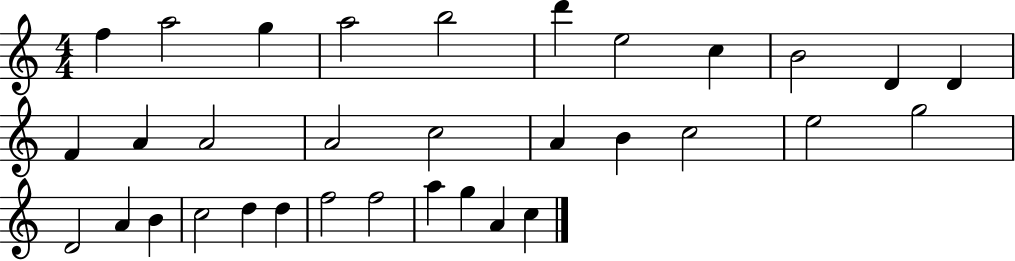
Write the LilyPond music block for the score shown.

{
  \clef treble
  \numericTimeSignature
  \time 4/4
  \key c \major
  f''4 a''2 g''4 | a''2 b''2 | d'''4 e''2 c''4 | b'2 d'4 d'4 | \break f'4 a'4 a'2 | a'2 c''2 | a'4 b'4 c''2 | e''2 g''2 | \break d'2 a'4 b'4 | c''2 d''4 d''4 | f''2 f''2 | a''4 g''4 a'4 c''4 | \break \bar "|."
}